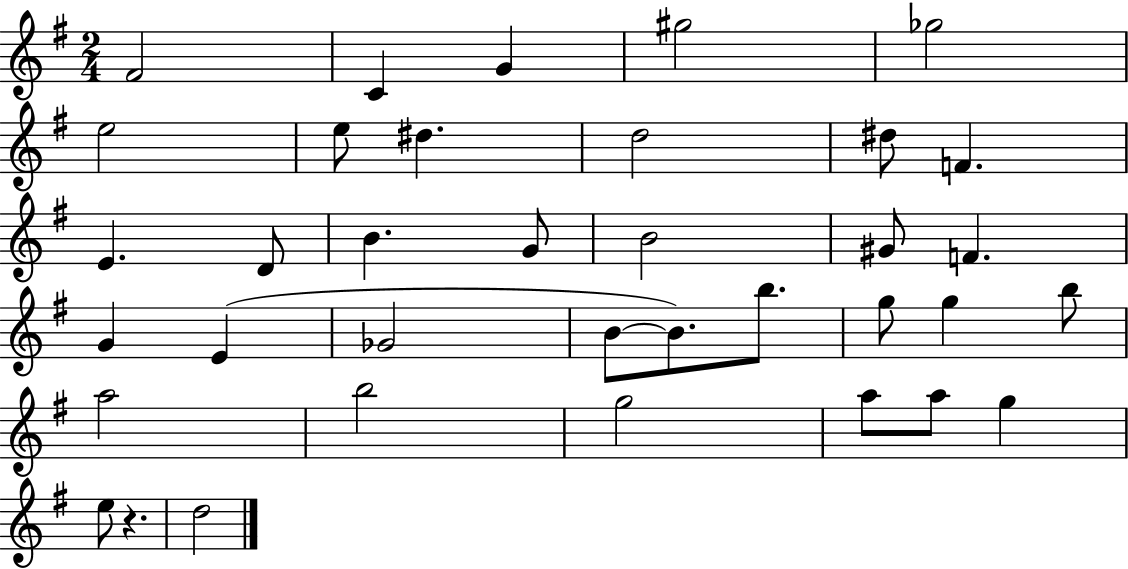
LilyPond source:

{
  \clef treble
  \numericTimeSignature
  \time 2/4
  \key g \major
  fis'2 | c'4 g'4 | gis''2 | ges''2 | \break e''2 | e''8 dis''4. | d''2 | dis''8 f'4. | \break e'4. d'8 | b'4. g'8 | b'2 | gis'8 f'4. | \break g'4 e'4( | ges'2 | b'8~ b'8.) b''8. | g''8 g''4 b''8 | \break a''2 | b''2 | g''2 | a''8 a''8 g''4 | \break e''8 r4. | d''2 | \bar "|."
}